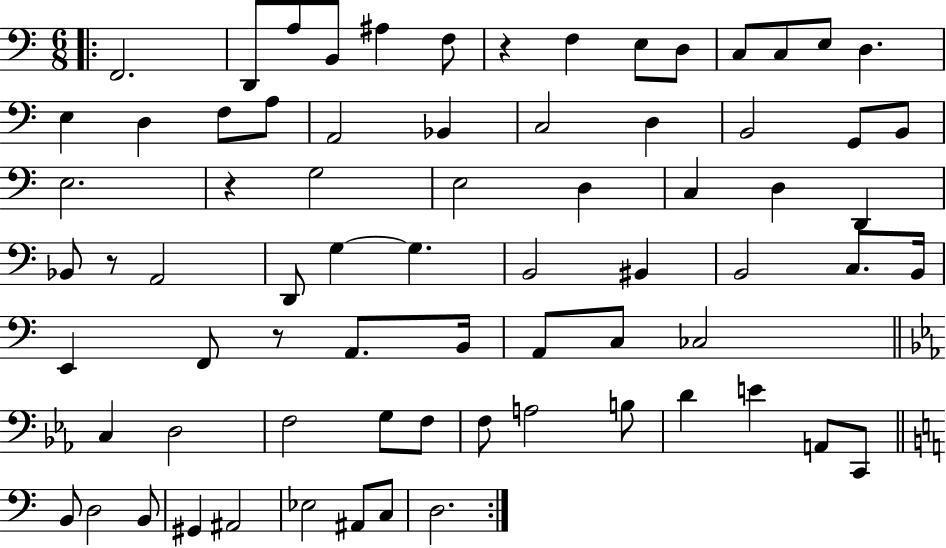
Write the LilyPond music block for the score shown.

{
  \clef bass
  \numericTimeSignature
  \time 6/8
  \key c \major
  \repeat volta 2 { \bar ".|:" f,2. | d,8 a8 b,8 ais4 f8 | r4 f4 e8 d8 | c8 c8 e8 d4. | \break e4 d4 f8 a8 | a,2 bes,4 | c2 d4 | b,2 g,8 b,8 | \break e2. | r4 g2 | e2 d4 | c4 d4 d,4 | \break bes,8 r8 a,2 | d,8 g4~ g4. | b,2 bis,4 | b,2 c8. b,16 | \break e,4 f,8 r8 a,8. b,16 | a,8 c8 ces2 | \bar "||" \break \key ees \major c4 d2 | f2 g8 f8 | f8 a2 b8 | d'4 e'4 a,8 c,8 | \break \bar "||" \break \key a \minor b,8 d2 b,8 | gis,4 ais,2 | ees2 ais,8 c8 | d2. | \break }
}